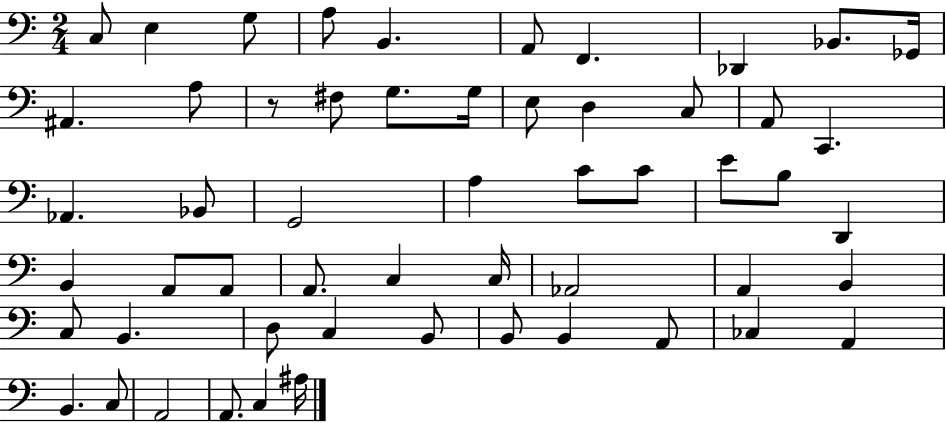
C3/e E3/q G3/e A3/e B2/q. A2/e F2/q. Db2/q Bb2/e. Gb2/s A#2/q. A3/e R/e F#3/e G3/e. G3/s E3/e D3/q C3/e A2/e C2/q. Ab2/q. Bb2/e G2/h A3/q C4/e C4/e E4/e B3/e D2/q B2/q A2/e A2/e A2/e. C3/q C3/s Ab2/h A2/q B2/q C3/e B2/q. D3/e C3/q B2/e B2/e B2/q A2/e Cb3/q A2/q B2/q. C3/e A2/h A2/e. C3/q A#3/s